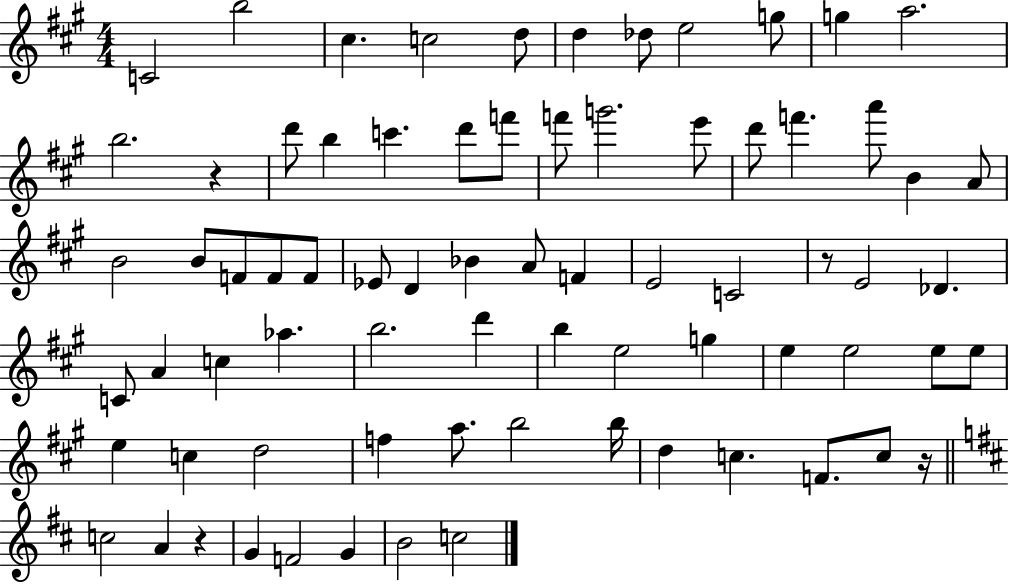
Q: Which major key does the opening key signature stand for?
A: A major